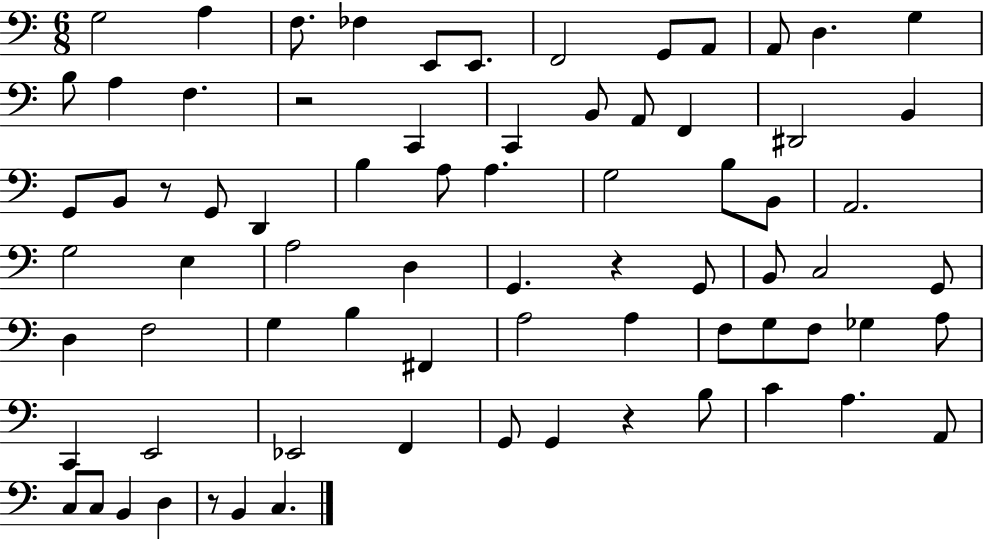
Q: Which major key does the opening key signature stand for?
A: C major